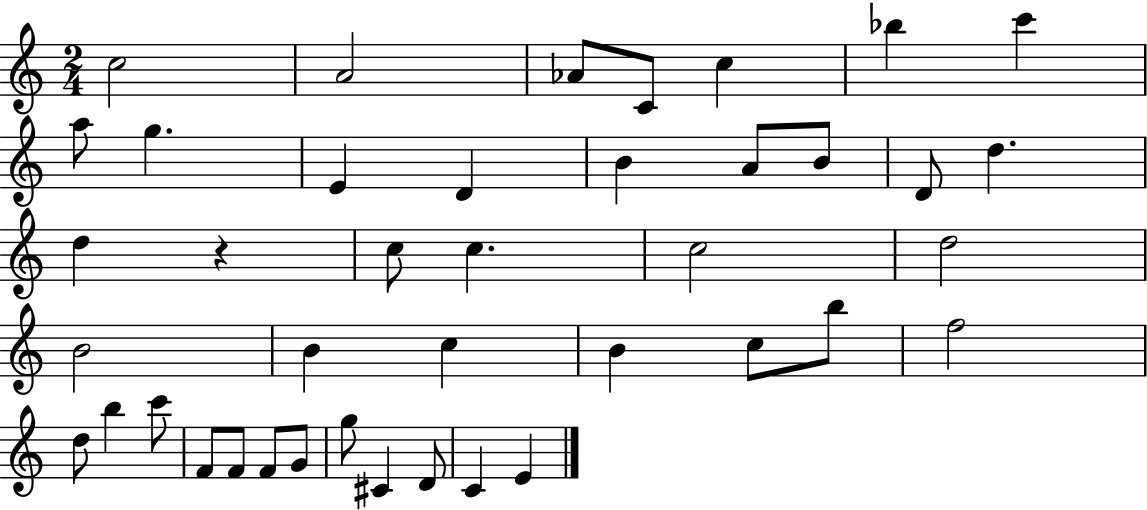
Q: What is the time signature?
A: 2/4